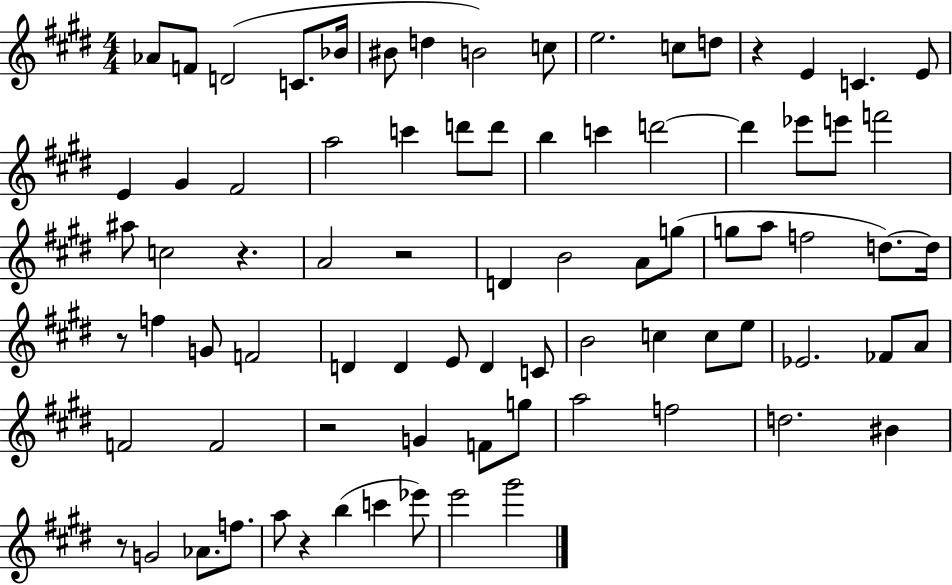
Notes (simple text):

Ab4/e F4/e D4/h C4/e. Bb4/s B#4/e D5/q B4/h C5/e E5/h. C5/e D5/e R/q E4/q C4/q. E4/e E4/q G#4/q F#4/h A5/h C6/q D6/e D6/e B5/q C6/q D6/h D6/q Eb6/e E6/e F6/h A#5/e C5/h R/q. A4/h R/h D4/q B4/h A4/e G5/e G5/e A5/e F5/h D5/e. D5/s R/e F5/q G4/e F4/h D4/q D4/q E4/e D4/q C4/e B4/h C5/q C5/e E5/e Eb4/h. Fb4/e A4/e F4/h F4/h R/h G4/q F4/e G5/e A5/h F5/h D5/h. B#4/q R/e G4/h Ab4/e. F5/e. A5/e R/q B5/q C6/q Eb6/e E6/h G#6/h